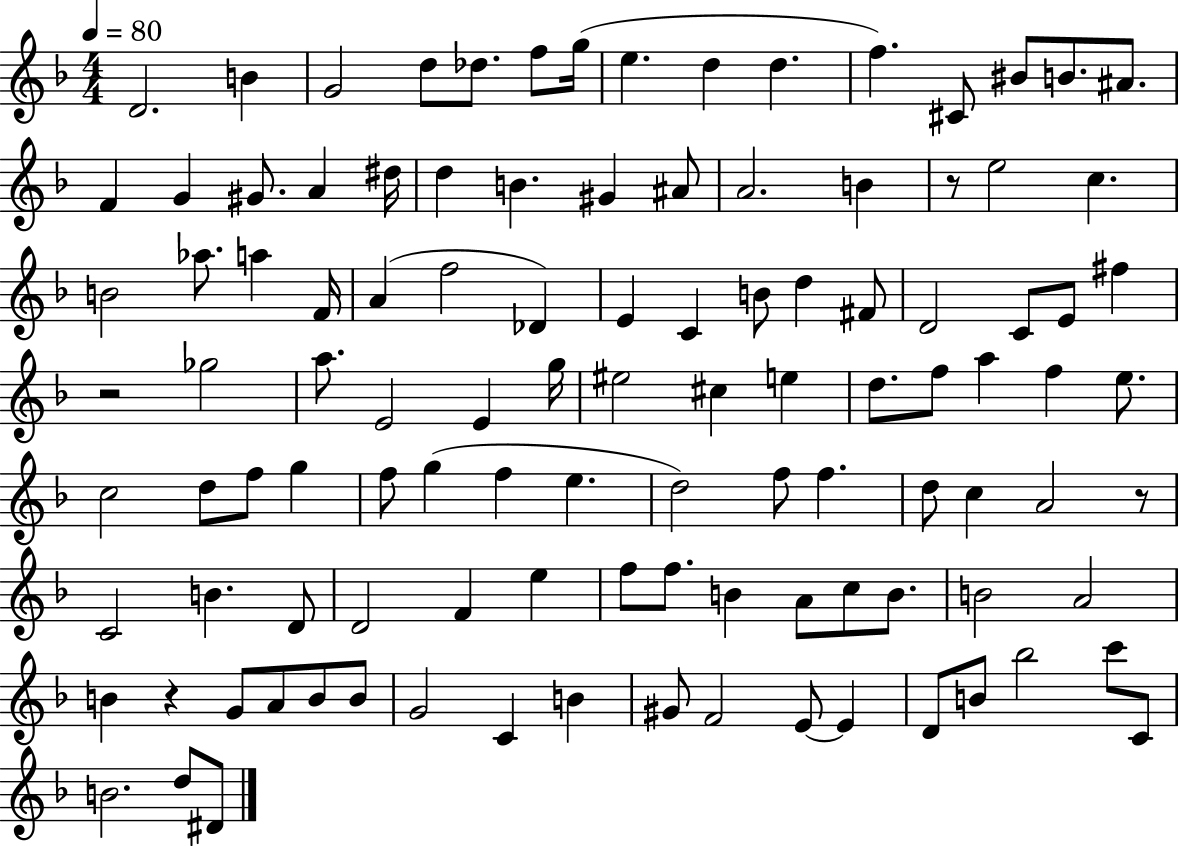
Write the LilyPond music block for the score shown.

{
  \clef treble
  \numericTimeSignature
  \time 4/4
  \key f \major
  \tempo 4 = 80
  d'2. b'4 | g'2 d''8 des''8. f''8 g''16( | e''4. d''4 d''4. | f''4.) cis'8 bis'8 b'8. ais'8. | \break f'4 g'4 gis'8. a'4 dis''16 | d''4 b'4. gis'4 ais'8 | a'2. b'4 | r8 e''2 c''4. | \break b'2 aes''8. a''4 f'16 | a'4( f''2 des'4) | e'4 c'4 b'8 d''4 fis'8 | d'2 c'8 e'8 fis''4 | \break r2 ges''2 | a''8. e'2 e'4 g''16 | eis''2 cis''4 e''4 | d''8. f''8 a''4 f''4 e''8. | \break c''2 d''8 f''8 g''4 | f''8 g''4( f''4 e''4. | d''2) f''8 f''4. | d''8 c''4 a'2 r8 | \break c'2 b'4. d'8 | d'2 f'4 e''4 | f''8 f''8. b'4 a'8 c''8 b'8. | b'2 a'2 | \break b'4 r4 g'8 a'8 b'8 b'8 | g'2 c'4 b'4 | gis'8 f'2 e'8~ e'4 | d'8 b'8 bes''2 c'''8 c'8 | \break b'2. d''8 dis'8 | \bar "|."
}